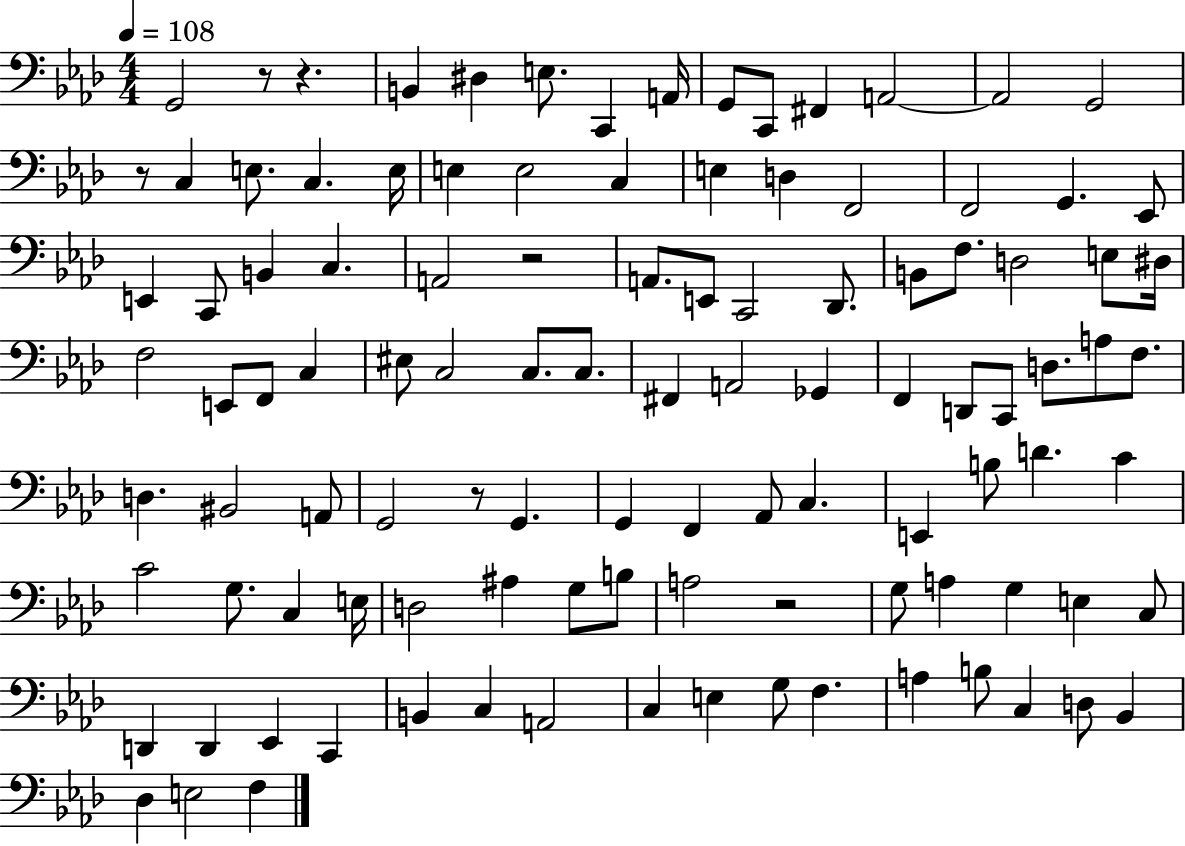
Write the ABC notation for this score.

X:1
T:
M:4/4
L:1/8
Q:1/4=108
K:Ab clef=bass
G,,4 z z3 | =B,,2 ^D,2 =E,3/2 C,,2 =A,,/2 | G,, C,, ^F,,2 =A,,4- | =A,,4 G,,4 |
z C,2 =E,3/2 C,3 =E,/2 | =E,2 =E,4 C,2 | =E,2 =D,2 F,,4 | F,,4 G,,3 E,, |
=E,,2 C,, =B,,2 C,3 | =A,,4 z4 | =A,,3/2 =E,, C,,4 D,,3/2 | =B,, F,3/2 =D,4 =E, ^D,/2 |
F,4 =E,, F,, C,2 | ^E, C,4 C,3/2 C,3/2 | ^F,,2 =A,,4 _G,,2 | F,,2 =D,, C,, =D,3/2 =A, F,3/2 |
=D,3 ^B,,4 =A,, | G,,4 z G,,3 | G,,2 F,,2 A,, C,3 | =E,,2 =B, =D3 C2 |
C4 G,3/2 C,2 =E,/2 | =D,4 ^A,2 G, =B, | =A,4 z4 | G, =A,2 G,2 =E,2 C, |
=D,,2 =D,,2 E,,2 C,,2 | =B,,2 C,2 =A,,4 | C,2 =E,2 G, F,3 | =A,2 =B, C,2 =D, _B,,2 |
D,2 =E,4 F,2 |]